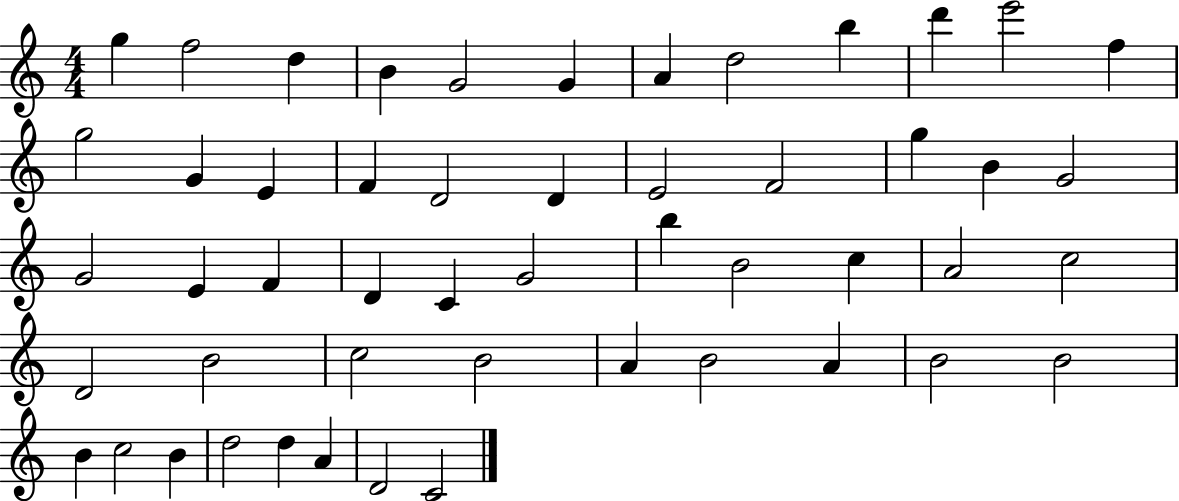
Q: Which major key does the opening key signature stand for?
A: C major